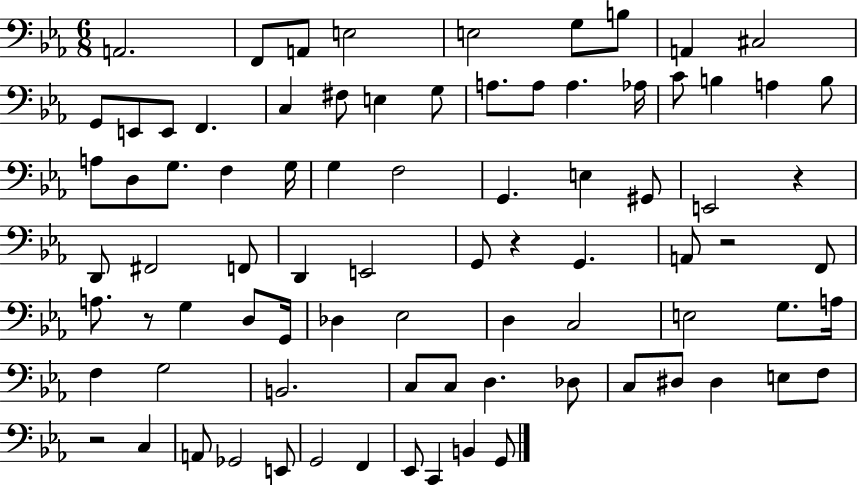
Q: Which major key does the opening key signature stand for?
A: Eb major